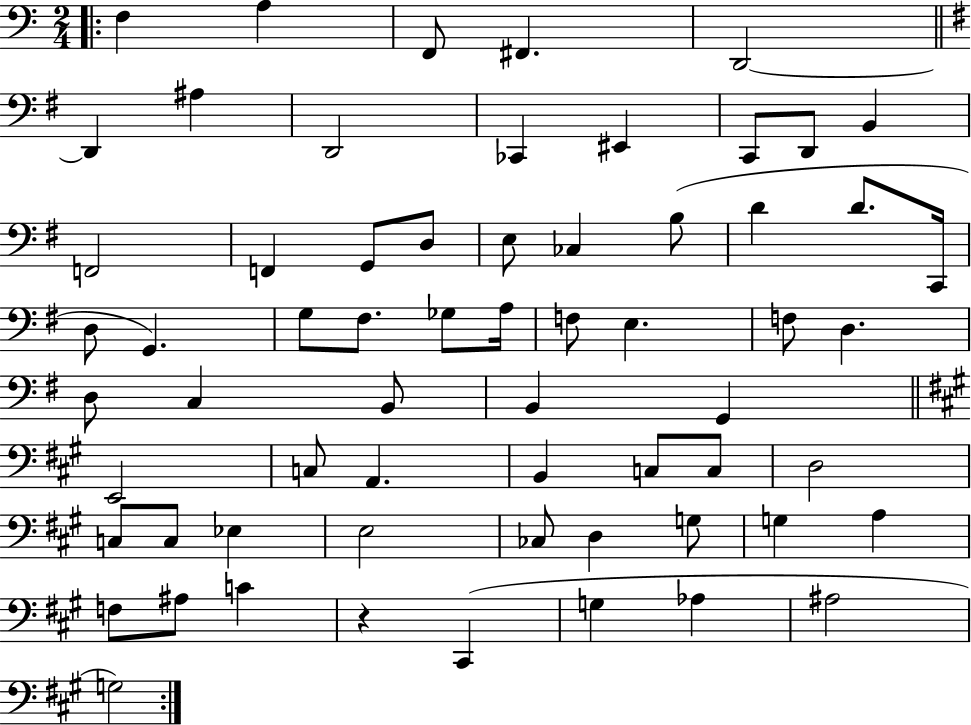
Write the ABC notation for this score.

X:1
T:
M:2/4
L:1/8
K:C clef=bass
|: F,2 A,2 | F,, ^F,,3 | D,,4- ||
K:G clef=bass
D,,2 ^A,2 | D,,4 | _C,,2 ^E,,2 | C,, D,, B,,2 |
=F,,4 | =F,,2 G,, D, | E, _C,2 (B, | D2 D3/2 C,,/2 |
D, G,,3) | G, F,3/2 _G, A,/2 | =F, E,3 | =F, D,3 |
D, C,2 B,, | B,,2 G,,2 ||
K:A clef=bass
E,,4 | =C, A,,3 | B,,2 =C, =C, | D,4 |
=C, =C, _E,2 | E,4 | _C, D,2 =G, | =G,2 A,2 |
=F, ^A, =C2 | z2 (C,,2 | =G,2 _A,2 | ^A,4 |
=G,4) :|